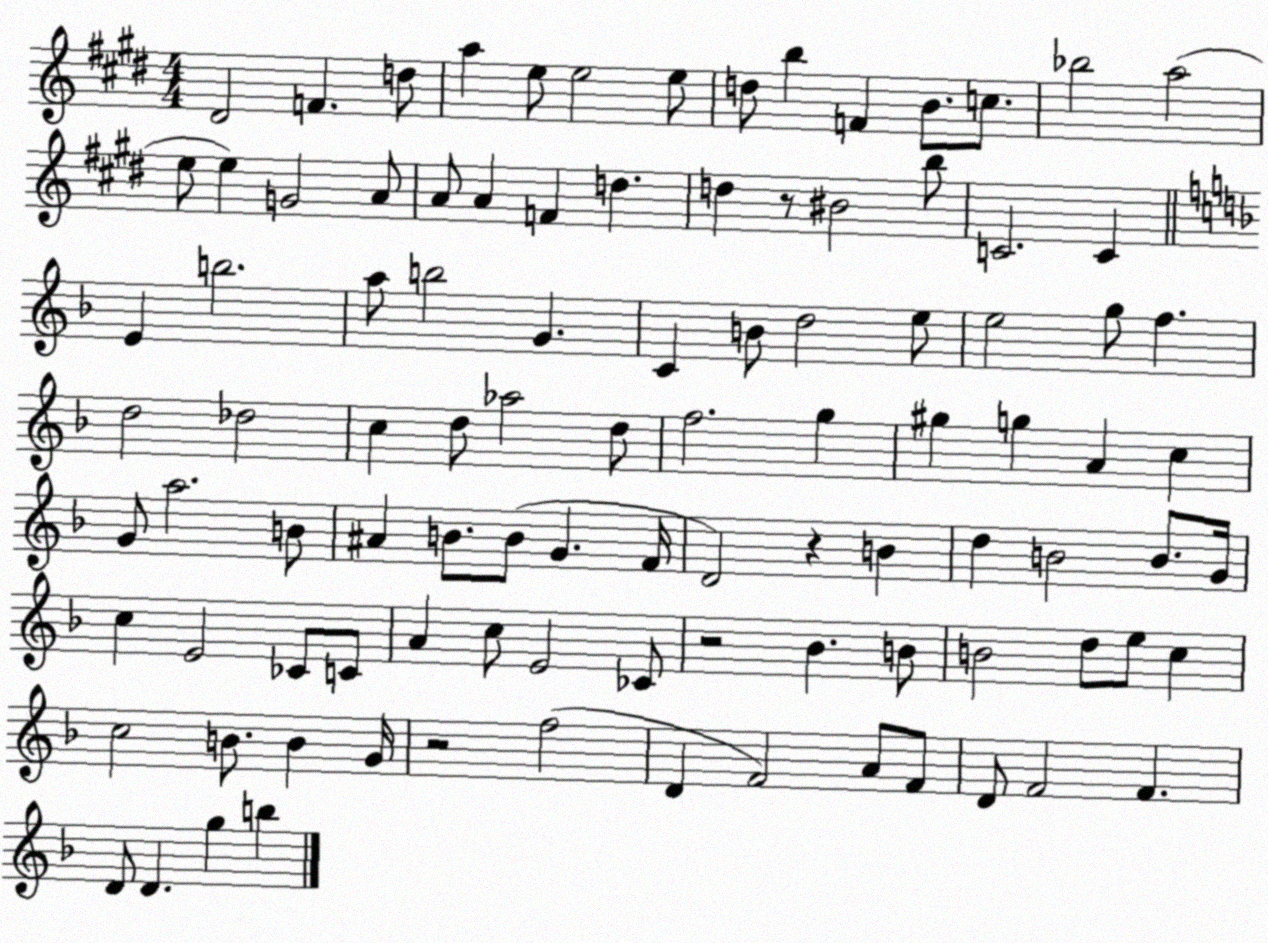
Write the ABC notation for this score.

X:1
T:
M:4/4
L:1/8
K:E
D4 =F3 =d | a2 e e4 e | =d b2 =F2 B3/2 =c3/2 | _b4 (a4 |
e e2) =G4 A | A A2 =F2 =d3 | =d2 z ^B4 =b | =C6 =C2 ||
K:F
E2 =b6 | a =b4 G3 | C2 =B d4 e | e4 g f3 |
d4 _d4 | c2 d _a4 d | f6 g2 | ^g2 =g2 A2 c2 |
G a6 =B | ^A2 =B3/2 (=B G3 F/2 | D4) z2 =B2 | d2 =B4 =B3/2 G/2 |
c2 E4 _C =C | A2 c E4 _C | z4 B3 =B | =B4 d e c2 |
c4 =B3/2 =B2 G/2 | z4 (f4 | D2 F4) A F | D F4 F3 |
D D3 g2 =b2 |]